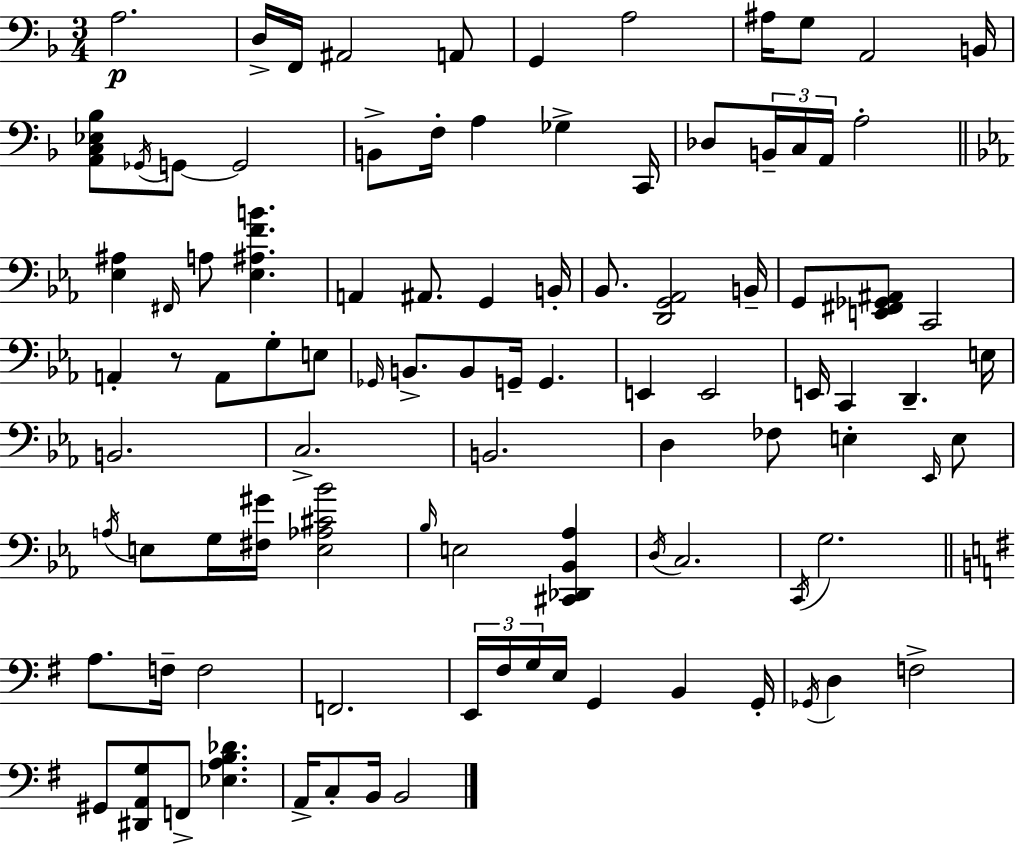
X:1
T:
M:3/4
L:1/8
K:F clef=bass
!p!A,6 | !accent!D,/2 F,,/2 ^A,,4 =A,, | G,,2 A,4 | ^A,/2 G, =A,,4 =B,,/2 |
[A,,C,_E,B,] {/_G,,/2} =G,,- =G,,4 | !accent!=B,, .F,/2 A,2 !accent!_G,2 C,,/2 | _D, (3!tenuto!=B,,/2 C,/2 A,,/2 .A,4 ||
K:Cm clef=bass
[E,^A,]2 {^F,,/2} =A, [E,^A,=F=B]3 | =A,,2 ^A,,3/2 G,,2 .=B,,/2 | B,,3/2 [D,,G,,A,,]4 !tenuto!=B,,/2 | G,, [=E,,^F,,_G,,^A,,] C,,4 |
.=A,,2 z =A,, .G, =E, | {_G,,/2} !accent!=B,,3/2 =B,, !tenuto!=G,,/2 =G,,3 | =E,,2 =E,,4 | =E,,/2 C,,2 !tenuto!D,,3 =E,/2 |
=B,,6 | !accent!C,6 | =B,,6 | D,2 _F, .=E,2 {_E,,/2} =E, |
{/=A,/2} =E, G,/2 [^F,^G]/2 [=E,_A,^CB]4 | {B,/2} =E,4 [^C,,_D,,B,,A,]2 | {/D,/2} C,6 | {/C,,/2} G,6 ||
K:Em clef=bass
A,3/2 !tenuto!=F,/2 =F,4 | =F,,6 | (3E,,/2 F,/2 G,/2 E,/2 G,,2 B,,2 .G,,/2 | {/_G,,/2} D,2 !accent!=F,4 |
^G,, [^D,,A,,=G,] !accent!=F,, [_E,A,B,_D]3 | !accent!A,,/2 .C, B,,/2 B,,4 |]